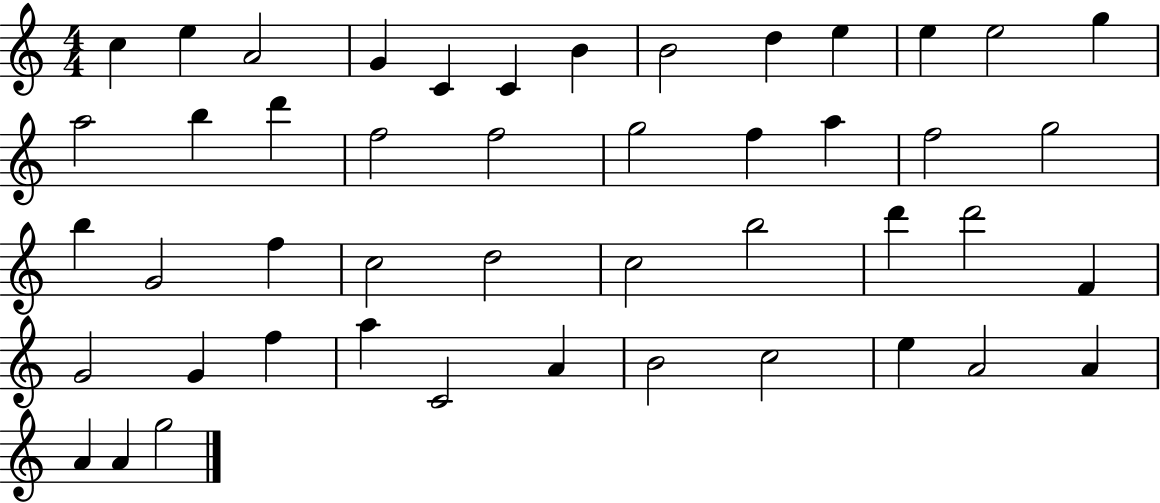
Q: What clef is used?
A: treble